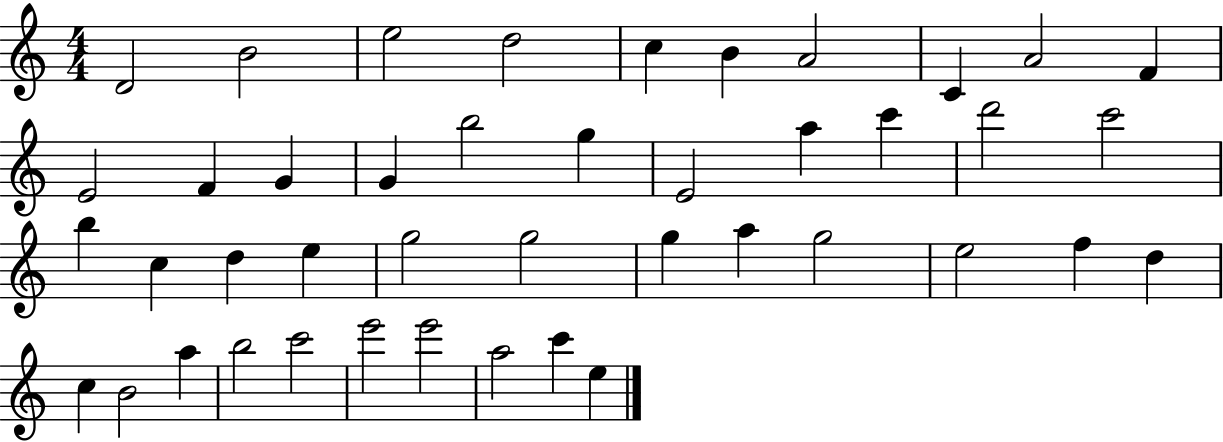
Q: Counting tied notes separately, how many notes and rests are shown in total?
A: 43